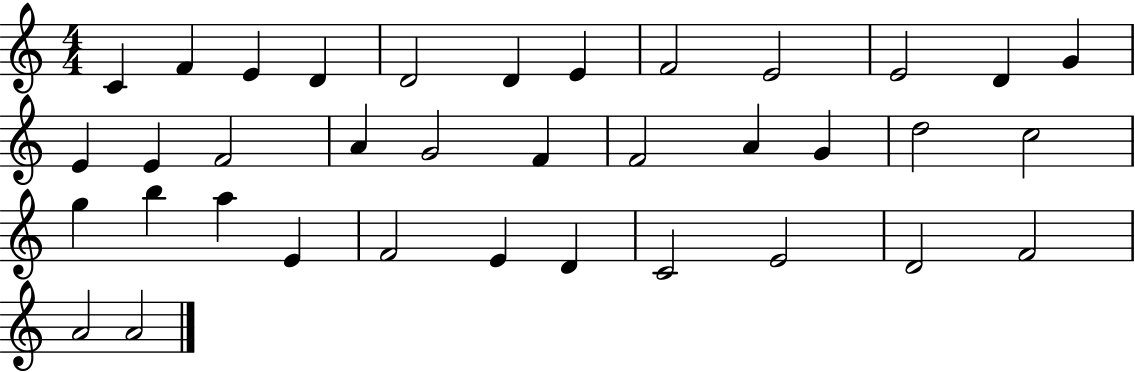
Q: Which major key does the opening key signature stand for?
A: C major